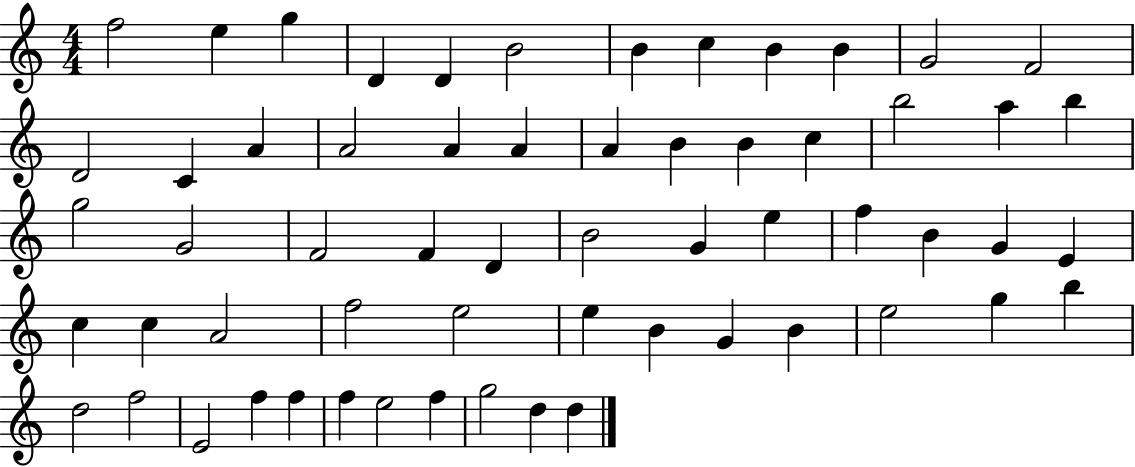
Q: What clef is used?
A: treble